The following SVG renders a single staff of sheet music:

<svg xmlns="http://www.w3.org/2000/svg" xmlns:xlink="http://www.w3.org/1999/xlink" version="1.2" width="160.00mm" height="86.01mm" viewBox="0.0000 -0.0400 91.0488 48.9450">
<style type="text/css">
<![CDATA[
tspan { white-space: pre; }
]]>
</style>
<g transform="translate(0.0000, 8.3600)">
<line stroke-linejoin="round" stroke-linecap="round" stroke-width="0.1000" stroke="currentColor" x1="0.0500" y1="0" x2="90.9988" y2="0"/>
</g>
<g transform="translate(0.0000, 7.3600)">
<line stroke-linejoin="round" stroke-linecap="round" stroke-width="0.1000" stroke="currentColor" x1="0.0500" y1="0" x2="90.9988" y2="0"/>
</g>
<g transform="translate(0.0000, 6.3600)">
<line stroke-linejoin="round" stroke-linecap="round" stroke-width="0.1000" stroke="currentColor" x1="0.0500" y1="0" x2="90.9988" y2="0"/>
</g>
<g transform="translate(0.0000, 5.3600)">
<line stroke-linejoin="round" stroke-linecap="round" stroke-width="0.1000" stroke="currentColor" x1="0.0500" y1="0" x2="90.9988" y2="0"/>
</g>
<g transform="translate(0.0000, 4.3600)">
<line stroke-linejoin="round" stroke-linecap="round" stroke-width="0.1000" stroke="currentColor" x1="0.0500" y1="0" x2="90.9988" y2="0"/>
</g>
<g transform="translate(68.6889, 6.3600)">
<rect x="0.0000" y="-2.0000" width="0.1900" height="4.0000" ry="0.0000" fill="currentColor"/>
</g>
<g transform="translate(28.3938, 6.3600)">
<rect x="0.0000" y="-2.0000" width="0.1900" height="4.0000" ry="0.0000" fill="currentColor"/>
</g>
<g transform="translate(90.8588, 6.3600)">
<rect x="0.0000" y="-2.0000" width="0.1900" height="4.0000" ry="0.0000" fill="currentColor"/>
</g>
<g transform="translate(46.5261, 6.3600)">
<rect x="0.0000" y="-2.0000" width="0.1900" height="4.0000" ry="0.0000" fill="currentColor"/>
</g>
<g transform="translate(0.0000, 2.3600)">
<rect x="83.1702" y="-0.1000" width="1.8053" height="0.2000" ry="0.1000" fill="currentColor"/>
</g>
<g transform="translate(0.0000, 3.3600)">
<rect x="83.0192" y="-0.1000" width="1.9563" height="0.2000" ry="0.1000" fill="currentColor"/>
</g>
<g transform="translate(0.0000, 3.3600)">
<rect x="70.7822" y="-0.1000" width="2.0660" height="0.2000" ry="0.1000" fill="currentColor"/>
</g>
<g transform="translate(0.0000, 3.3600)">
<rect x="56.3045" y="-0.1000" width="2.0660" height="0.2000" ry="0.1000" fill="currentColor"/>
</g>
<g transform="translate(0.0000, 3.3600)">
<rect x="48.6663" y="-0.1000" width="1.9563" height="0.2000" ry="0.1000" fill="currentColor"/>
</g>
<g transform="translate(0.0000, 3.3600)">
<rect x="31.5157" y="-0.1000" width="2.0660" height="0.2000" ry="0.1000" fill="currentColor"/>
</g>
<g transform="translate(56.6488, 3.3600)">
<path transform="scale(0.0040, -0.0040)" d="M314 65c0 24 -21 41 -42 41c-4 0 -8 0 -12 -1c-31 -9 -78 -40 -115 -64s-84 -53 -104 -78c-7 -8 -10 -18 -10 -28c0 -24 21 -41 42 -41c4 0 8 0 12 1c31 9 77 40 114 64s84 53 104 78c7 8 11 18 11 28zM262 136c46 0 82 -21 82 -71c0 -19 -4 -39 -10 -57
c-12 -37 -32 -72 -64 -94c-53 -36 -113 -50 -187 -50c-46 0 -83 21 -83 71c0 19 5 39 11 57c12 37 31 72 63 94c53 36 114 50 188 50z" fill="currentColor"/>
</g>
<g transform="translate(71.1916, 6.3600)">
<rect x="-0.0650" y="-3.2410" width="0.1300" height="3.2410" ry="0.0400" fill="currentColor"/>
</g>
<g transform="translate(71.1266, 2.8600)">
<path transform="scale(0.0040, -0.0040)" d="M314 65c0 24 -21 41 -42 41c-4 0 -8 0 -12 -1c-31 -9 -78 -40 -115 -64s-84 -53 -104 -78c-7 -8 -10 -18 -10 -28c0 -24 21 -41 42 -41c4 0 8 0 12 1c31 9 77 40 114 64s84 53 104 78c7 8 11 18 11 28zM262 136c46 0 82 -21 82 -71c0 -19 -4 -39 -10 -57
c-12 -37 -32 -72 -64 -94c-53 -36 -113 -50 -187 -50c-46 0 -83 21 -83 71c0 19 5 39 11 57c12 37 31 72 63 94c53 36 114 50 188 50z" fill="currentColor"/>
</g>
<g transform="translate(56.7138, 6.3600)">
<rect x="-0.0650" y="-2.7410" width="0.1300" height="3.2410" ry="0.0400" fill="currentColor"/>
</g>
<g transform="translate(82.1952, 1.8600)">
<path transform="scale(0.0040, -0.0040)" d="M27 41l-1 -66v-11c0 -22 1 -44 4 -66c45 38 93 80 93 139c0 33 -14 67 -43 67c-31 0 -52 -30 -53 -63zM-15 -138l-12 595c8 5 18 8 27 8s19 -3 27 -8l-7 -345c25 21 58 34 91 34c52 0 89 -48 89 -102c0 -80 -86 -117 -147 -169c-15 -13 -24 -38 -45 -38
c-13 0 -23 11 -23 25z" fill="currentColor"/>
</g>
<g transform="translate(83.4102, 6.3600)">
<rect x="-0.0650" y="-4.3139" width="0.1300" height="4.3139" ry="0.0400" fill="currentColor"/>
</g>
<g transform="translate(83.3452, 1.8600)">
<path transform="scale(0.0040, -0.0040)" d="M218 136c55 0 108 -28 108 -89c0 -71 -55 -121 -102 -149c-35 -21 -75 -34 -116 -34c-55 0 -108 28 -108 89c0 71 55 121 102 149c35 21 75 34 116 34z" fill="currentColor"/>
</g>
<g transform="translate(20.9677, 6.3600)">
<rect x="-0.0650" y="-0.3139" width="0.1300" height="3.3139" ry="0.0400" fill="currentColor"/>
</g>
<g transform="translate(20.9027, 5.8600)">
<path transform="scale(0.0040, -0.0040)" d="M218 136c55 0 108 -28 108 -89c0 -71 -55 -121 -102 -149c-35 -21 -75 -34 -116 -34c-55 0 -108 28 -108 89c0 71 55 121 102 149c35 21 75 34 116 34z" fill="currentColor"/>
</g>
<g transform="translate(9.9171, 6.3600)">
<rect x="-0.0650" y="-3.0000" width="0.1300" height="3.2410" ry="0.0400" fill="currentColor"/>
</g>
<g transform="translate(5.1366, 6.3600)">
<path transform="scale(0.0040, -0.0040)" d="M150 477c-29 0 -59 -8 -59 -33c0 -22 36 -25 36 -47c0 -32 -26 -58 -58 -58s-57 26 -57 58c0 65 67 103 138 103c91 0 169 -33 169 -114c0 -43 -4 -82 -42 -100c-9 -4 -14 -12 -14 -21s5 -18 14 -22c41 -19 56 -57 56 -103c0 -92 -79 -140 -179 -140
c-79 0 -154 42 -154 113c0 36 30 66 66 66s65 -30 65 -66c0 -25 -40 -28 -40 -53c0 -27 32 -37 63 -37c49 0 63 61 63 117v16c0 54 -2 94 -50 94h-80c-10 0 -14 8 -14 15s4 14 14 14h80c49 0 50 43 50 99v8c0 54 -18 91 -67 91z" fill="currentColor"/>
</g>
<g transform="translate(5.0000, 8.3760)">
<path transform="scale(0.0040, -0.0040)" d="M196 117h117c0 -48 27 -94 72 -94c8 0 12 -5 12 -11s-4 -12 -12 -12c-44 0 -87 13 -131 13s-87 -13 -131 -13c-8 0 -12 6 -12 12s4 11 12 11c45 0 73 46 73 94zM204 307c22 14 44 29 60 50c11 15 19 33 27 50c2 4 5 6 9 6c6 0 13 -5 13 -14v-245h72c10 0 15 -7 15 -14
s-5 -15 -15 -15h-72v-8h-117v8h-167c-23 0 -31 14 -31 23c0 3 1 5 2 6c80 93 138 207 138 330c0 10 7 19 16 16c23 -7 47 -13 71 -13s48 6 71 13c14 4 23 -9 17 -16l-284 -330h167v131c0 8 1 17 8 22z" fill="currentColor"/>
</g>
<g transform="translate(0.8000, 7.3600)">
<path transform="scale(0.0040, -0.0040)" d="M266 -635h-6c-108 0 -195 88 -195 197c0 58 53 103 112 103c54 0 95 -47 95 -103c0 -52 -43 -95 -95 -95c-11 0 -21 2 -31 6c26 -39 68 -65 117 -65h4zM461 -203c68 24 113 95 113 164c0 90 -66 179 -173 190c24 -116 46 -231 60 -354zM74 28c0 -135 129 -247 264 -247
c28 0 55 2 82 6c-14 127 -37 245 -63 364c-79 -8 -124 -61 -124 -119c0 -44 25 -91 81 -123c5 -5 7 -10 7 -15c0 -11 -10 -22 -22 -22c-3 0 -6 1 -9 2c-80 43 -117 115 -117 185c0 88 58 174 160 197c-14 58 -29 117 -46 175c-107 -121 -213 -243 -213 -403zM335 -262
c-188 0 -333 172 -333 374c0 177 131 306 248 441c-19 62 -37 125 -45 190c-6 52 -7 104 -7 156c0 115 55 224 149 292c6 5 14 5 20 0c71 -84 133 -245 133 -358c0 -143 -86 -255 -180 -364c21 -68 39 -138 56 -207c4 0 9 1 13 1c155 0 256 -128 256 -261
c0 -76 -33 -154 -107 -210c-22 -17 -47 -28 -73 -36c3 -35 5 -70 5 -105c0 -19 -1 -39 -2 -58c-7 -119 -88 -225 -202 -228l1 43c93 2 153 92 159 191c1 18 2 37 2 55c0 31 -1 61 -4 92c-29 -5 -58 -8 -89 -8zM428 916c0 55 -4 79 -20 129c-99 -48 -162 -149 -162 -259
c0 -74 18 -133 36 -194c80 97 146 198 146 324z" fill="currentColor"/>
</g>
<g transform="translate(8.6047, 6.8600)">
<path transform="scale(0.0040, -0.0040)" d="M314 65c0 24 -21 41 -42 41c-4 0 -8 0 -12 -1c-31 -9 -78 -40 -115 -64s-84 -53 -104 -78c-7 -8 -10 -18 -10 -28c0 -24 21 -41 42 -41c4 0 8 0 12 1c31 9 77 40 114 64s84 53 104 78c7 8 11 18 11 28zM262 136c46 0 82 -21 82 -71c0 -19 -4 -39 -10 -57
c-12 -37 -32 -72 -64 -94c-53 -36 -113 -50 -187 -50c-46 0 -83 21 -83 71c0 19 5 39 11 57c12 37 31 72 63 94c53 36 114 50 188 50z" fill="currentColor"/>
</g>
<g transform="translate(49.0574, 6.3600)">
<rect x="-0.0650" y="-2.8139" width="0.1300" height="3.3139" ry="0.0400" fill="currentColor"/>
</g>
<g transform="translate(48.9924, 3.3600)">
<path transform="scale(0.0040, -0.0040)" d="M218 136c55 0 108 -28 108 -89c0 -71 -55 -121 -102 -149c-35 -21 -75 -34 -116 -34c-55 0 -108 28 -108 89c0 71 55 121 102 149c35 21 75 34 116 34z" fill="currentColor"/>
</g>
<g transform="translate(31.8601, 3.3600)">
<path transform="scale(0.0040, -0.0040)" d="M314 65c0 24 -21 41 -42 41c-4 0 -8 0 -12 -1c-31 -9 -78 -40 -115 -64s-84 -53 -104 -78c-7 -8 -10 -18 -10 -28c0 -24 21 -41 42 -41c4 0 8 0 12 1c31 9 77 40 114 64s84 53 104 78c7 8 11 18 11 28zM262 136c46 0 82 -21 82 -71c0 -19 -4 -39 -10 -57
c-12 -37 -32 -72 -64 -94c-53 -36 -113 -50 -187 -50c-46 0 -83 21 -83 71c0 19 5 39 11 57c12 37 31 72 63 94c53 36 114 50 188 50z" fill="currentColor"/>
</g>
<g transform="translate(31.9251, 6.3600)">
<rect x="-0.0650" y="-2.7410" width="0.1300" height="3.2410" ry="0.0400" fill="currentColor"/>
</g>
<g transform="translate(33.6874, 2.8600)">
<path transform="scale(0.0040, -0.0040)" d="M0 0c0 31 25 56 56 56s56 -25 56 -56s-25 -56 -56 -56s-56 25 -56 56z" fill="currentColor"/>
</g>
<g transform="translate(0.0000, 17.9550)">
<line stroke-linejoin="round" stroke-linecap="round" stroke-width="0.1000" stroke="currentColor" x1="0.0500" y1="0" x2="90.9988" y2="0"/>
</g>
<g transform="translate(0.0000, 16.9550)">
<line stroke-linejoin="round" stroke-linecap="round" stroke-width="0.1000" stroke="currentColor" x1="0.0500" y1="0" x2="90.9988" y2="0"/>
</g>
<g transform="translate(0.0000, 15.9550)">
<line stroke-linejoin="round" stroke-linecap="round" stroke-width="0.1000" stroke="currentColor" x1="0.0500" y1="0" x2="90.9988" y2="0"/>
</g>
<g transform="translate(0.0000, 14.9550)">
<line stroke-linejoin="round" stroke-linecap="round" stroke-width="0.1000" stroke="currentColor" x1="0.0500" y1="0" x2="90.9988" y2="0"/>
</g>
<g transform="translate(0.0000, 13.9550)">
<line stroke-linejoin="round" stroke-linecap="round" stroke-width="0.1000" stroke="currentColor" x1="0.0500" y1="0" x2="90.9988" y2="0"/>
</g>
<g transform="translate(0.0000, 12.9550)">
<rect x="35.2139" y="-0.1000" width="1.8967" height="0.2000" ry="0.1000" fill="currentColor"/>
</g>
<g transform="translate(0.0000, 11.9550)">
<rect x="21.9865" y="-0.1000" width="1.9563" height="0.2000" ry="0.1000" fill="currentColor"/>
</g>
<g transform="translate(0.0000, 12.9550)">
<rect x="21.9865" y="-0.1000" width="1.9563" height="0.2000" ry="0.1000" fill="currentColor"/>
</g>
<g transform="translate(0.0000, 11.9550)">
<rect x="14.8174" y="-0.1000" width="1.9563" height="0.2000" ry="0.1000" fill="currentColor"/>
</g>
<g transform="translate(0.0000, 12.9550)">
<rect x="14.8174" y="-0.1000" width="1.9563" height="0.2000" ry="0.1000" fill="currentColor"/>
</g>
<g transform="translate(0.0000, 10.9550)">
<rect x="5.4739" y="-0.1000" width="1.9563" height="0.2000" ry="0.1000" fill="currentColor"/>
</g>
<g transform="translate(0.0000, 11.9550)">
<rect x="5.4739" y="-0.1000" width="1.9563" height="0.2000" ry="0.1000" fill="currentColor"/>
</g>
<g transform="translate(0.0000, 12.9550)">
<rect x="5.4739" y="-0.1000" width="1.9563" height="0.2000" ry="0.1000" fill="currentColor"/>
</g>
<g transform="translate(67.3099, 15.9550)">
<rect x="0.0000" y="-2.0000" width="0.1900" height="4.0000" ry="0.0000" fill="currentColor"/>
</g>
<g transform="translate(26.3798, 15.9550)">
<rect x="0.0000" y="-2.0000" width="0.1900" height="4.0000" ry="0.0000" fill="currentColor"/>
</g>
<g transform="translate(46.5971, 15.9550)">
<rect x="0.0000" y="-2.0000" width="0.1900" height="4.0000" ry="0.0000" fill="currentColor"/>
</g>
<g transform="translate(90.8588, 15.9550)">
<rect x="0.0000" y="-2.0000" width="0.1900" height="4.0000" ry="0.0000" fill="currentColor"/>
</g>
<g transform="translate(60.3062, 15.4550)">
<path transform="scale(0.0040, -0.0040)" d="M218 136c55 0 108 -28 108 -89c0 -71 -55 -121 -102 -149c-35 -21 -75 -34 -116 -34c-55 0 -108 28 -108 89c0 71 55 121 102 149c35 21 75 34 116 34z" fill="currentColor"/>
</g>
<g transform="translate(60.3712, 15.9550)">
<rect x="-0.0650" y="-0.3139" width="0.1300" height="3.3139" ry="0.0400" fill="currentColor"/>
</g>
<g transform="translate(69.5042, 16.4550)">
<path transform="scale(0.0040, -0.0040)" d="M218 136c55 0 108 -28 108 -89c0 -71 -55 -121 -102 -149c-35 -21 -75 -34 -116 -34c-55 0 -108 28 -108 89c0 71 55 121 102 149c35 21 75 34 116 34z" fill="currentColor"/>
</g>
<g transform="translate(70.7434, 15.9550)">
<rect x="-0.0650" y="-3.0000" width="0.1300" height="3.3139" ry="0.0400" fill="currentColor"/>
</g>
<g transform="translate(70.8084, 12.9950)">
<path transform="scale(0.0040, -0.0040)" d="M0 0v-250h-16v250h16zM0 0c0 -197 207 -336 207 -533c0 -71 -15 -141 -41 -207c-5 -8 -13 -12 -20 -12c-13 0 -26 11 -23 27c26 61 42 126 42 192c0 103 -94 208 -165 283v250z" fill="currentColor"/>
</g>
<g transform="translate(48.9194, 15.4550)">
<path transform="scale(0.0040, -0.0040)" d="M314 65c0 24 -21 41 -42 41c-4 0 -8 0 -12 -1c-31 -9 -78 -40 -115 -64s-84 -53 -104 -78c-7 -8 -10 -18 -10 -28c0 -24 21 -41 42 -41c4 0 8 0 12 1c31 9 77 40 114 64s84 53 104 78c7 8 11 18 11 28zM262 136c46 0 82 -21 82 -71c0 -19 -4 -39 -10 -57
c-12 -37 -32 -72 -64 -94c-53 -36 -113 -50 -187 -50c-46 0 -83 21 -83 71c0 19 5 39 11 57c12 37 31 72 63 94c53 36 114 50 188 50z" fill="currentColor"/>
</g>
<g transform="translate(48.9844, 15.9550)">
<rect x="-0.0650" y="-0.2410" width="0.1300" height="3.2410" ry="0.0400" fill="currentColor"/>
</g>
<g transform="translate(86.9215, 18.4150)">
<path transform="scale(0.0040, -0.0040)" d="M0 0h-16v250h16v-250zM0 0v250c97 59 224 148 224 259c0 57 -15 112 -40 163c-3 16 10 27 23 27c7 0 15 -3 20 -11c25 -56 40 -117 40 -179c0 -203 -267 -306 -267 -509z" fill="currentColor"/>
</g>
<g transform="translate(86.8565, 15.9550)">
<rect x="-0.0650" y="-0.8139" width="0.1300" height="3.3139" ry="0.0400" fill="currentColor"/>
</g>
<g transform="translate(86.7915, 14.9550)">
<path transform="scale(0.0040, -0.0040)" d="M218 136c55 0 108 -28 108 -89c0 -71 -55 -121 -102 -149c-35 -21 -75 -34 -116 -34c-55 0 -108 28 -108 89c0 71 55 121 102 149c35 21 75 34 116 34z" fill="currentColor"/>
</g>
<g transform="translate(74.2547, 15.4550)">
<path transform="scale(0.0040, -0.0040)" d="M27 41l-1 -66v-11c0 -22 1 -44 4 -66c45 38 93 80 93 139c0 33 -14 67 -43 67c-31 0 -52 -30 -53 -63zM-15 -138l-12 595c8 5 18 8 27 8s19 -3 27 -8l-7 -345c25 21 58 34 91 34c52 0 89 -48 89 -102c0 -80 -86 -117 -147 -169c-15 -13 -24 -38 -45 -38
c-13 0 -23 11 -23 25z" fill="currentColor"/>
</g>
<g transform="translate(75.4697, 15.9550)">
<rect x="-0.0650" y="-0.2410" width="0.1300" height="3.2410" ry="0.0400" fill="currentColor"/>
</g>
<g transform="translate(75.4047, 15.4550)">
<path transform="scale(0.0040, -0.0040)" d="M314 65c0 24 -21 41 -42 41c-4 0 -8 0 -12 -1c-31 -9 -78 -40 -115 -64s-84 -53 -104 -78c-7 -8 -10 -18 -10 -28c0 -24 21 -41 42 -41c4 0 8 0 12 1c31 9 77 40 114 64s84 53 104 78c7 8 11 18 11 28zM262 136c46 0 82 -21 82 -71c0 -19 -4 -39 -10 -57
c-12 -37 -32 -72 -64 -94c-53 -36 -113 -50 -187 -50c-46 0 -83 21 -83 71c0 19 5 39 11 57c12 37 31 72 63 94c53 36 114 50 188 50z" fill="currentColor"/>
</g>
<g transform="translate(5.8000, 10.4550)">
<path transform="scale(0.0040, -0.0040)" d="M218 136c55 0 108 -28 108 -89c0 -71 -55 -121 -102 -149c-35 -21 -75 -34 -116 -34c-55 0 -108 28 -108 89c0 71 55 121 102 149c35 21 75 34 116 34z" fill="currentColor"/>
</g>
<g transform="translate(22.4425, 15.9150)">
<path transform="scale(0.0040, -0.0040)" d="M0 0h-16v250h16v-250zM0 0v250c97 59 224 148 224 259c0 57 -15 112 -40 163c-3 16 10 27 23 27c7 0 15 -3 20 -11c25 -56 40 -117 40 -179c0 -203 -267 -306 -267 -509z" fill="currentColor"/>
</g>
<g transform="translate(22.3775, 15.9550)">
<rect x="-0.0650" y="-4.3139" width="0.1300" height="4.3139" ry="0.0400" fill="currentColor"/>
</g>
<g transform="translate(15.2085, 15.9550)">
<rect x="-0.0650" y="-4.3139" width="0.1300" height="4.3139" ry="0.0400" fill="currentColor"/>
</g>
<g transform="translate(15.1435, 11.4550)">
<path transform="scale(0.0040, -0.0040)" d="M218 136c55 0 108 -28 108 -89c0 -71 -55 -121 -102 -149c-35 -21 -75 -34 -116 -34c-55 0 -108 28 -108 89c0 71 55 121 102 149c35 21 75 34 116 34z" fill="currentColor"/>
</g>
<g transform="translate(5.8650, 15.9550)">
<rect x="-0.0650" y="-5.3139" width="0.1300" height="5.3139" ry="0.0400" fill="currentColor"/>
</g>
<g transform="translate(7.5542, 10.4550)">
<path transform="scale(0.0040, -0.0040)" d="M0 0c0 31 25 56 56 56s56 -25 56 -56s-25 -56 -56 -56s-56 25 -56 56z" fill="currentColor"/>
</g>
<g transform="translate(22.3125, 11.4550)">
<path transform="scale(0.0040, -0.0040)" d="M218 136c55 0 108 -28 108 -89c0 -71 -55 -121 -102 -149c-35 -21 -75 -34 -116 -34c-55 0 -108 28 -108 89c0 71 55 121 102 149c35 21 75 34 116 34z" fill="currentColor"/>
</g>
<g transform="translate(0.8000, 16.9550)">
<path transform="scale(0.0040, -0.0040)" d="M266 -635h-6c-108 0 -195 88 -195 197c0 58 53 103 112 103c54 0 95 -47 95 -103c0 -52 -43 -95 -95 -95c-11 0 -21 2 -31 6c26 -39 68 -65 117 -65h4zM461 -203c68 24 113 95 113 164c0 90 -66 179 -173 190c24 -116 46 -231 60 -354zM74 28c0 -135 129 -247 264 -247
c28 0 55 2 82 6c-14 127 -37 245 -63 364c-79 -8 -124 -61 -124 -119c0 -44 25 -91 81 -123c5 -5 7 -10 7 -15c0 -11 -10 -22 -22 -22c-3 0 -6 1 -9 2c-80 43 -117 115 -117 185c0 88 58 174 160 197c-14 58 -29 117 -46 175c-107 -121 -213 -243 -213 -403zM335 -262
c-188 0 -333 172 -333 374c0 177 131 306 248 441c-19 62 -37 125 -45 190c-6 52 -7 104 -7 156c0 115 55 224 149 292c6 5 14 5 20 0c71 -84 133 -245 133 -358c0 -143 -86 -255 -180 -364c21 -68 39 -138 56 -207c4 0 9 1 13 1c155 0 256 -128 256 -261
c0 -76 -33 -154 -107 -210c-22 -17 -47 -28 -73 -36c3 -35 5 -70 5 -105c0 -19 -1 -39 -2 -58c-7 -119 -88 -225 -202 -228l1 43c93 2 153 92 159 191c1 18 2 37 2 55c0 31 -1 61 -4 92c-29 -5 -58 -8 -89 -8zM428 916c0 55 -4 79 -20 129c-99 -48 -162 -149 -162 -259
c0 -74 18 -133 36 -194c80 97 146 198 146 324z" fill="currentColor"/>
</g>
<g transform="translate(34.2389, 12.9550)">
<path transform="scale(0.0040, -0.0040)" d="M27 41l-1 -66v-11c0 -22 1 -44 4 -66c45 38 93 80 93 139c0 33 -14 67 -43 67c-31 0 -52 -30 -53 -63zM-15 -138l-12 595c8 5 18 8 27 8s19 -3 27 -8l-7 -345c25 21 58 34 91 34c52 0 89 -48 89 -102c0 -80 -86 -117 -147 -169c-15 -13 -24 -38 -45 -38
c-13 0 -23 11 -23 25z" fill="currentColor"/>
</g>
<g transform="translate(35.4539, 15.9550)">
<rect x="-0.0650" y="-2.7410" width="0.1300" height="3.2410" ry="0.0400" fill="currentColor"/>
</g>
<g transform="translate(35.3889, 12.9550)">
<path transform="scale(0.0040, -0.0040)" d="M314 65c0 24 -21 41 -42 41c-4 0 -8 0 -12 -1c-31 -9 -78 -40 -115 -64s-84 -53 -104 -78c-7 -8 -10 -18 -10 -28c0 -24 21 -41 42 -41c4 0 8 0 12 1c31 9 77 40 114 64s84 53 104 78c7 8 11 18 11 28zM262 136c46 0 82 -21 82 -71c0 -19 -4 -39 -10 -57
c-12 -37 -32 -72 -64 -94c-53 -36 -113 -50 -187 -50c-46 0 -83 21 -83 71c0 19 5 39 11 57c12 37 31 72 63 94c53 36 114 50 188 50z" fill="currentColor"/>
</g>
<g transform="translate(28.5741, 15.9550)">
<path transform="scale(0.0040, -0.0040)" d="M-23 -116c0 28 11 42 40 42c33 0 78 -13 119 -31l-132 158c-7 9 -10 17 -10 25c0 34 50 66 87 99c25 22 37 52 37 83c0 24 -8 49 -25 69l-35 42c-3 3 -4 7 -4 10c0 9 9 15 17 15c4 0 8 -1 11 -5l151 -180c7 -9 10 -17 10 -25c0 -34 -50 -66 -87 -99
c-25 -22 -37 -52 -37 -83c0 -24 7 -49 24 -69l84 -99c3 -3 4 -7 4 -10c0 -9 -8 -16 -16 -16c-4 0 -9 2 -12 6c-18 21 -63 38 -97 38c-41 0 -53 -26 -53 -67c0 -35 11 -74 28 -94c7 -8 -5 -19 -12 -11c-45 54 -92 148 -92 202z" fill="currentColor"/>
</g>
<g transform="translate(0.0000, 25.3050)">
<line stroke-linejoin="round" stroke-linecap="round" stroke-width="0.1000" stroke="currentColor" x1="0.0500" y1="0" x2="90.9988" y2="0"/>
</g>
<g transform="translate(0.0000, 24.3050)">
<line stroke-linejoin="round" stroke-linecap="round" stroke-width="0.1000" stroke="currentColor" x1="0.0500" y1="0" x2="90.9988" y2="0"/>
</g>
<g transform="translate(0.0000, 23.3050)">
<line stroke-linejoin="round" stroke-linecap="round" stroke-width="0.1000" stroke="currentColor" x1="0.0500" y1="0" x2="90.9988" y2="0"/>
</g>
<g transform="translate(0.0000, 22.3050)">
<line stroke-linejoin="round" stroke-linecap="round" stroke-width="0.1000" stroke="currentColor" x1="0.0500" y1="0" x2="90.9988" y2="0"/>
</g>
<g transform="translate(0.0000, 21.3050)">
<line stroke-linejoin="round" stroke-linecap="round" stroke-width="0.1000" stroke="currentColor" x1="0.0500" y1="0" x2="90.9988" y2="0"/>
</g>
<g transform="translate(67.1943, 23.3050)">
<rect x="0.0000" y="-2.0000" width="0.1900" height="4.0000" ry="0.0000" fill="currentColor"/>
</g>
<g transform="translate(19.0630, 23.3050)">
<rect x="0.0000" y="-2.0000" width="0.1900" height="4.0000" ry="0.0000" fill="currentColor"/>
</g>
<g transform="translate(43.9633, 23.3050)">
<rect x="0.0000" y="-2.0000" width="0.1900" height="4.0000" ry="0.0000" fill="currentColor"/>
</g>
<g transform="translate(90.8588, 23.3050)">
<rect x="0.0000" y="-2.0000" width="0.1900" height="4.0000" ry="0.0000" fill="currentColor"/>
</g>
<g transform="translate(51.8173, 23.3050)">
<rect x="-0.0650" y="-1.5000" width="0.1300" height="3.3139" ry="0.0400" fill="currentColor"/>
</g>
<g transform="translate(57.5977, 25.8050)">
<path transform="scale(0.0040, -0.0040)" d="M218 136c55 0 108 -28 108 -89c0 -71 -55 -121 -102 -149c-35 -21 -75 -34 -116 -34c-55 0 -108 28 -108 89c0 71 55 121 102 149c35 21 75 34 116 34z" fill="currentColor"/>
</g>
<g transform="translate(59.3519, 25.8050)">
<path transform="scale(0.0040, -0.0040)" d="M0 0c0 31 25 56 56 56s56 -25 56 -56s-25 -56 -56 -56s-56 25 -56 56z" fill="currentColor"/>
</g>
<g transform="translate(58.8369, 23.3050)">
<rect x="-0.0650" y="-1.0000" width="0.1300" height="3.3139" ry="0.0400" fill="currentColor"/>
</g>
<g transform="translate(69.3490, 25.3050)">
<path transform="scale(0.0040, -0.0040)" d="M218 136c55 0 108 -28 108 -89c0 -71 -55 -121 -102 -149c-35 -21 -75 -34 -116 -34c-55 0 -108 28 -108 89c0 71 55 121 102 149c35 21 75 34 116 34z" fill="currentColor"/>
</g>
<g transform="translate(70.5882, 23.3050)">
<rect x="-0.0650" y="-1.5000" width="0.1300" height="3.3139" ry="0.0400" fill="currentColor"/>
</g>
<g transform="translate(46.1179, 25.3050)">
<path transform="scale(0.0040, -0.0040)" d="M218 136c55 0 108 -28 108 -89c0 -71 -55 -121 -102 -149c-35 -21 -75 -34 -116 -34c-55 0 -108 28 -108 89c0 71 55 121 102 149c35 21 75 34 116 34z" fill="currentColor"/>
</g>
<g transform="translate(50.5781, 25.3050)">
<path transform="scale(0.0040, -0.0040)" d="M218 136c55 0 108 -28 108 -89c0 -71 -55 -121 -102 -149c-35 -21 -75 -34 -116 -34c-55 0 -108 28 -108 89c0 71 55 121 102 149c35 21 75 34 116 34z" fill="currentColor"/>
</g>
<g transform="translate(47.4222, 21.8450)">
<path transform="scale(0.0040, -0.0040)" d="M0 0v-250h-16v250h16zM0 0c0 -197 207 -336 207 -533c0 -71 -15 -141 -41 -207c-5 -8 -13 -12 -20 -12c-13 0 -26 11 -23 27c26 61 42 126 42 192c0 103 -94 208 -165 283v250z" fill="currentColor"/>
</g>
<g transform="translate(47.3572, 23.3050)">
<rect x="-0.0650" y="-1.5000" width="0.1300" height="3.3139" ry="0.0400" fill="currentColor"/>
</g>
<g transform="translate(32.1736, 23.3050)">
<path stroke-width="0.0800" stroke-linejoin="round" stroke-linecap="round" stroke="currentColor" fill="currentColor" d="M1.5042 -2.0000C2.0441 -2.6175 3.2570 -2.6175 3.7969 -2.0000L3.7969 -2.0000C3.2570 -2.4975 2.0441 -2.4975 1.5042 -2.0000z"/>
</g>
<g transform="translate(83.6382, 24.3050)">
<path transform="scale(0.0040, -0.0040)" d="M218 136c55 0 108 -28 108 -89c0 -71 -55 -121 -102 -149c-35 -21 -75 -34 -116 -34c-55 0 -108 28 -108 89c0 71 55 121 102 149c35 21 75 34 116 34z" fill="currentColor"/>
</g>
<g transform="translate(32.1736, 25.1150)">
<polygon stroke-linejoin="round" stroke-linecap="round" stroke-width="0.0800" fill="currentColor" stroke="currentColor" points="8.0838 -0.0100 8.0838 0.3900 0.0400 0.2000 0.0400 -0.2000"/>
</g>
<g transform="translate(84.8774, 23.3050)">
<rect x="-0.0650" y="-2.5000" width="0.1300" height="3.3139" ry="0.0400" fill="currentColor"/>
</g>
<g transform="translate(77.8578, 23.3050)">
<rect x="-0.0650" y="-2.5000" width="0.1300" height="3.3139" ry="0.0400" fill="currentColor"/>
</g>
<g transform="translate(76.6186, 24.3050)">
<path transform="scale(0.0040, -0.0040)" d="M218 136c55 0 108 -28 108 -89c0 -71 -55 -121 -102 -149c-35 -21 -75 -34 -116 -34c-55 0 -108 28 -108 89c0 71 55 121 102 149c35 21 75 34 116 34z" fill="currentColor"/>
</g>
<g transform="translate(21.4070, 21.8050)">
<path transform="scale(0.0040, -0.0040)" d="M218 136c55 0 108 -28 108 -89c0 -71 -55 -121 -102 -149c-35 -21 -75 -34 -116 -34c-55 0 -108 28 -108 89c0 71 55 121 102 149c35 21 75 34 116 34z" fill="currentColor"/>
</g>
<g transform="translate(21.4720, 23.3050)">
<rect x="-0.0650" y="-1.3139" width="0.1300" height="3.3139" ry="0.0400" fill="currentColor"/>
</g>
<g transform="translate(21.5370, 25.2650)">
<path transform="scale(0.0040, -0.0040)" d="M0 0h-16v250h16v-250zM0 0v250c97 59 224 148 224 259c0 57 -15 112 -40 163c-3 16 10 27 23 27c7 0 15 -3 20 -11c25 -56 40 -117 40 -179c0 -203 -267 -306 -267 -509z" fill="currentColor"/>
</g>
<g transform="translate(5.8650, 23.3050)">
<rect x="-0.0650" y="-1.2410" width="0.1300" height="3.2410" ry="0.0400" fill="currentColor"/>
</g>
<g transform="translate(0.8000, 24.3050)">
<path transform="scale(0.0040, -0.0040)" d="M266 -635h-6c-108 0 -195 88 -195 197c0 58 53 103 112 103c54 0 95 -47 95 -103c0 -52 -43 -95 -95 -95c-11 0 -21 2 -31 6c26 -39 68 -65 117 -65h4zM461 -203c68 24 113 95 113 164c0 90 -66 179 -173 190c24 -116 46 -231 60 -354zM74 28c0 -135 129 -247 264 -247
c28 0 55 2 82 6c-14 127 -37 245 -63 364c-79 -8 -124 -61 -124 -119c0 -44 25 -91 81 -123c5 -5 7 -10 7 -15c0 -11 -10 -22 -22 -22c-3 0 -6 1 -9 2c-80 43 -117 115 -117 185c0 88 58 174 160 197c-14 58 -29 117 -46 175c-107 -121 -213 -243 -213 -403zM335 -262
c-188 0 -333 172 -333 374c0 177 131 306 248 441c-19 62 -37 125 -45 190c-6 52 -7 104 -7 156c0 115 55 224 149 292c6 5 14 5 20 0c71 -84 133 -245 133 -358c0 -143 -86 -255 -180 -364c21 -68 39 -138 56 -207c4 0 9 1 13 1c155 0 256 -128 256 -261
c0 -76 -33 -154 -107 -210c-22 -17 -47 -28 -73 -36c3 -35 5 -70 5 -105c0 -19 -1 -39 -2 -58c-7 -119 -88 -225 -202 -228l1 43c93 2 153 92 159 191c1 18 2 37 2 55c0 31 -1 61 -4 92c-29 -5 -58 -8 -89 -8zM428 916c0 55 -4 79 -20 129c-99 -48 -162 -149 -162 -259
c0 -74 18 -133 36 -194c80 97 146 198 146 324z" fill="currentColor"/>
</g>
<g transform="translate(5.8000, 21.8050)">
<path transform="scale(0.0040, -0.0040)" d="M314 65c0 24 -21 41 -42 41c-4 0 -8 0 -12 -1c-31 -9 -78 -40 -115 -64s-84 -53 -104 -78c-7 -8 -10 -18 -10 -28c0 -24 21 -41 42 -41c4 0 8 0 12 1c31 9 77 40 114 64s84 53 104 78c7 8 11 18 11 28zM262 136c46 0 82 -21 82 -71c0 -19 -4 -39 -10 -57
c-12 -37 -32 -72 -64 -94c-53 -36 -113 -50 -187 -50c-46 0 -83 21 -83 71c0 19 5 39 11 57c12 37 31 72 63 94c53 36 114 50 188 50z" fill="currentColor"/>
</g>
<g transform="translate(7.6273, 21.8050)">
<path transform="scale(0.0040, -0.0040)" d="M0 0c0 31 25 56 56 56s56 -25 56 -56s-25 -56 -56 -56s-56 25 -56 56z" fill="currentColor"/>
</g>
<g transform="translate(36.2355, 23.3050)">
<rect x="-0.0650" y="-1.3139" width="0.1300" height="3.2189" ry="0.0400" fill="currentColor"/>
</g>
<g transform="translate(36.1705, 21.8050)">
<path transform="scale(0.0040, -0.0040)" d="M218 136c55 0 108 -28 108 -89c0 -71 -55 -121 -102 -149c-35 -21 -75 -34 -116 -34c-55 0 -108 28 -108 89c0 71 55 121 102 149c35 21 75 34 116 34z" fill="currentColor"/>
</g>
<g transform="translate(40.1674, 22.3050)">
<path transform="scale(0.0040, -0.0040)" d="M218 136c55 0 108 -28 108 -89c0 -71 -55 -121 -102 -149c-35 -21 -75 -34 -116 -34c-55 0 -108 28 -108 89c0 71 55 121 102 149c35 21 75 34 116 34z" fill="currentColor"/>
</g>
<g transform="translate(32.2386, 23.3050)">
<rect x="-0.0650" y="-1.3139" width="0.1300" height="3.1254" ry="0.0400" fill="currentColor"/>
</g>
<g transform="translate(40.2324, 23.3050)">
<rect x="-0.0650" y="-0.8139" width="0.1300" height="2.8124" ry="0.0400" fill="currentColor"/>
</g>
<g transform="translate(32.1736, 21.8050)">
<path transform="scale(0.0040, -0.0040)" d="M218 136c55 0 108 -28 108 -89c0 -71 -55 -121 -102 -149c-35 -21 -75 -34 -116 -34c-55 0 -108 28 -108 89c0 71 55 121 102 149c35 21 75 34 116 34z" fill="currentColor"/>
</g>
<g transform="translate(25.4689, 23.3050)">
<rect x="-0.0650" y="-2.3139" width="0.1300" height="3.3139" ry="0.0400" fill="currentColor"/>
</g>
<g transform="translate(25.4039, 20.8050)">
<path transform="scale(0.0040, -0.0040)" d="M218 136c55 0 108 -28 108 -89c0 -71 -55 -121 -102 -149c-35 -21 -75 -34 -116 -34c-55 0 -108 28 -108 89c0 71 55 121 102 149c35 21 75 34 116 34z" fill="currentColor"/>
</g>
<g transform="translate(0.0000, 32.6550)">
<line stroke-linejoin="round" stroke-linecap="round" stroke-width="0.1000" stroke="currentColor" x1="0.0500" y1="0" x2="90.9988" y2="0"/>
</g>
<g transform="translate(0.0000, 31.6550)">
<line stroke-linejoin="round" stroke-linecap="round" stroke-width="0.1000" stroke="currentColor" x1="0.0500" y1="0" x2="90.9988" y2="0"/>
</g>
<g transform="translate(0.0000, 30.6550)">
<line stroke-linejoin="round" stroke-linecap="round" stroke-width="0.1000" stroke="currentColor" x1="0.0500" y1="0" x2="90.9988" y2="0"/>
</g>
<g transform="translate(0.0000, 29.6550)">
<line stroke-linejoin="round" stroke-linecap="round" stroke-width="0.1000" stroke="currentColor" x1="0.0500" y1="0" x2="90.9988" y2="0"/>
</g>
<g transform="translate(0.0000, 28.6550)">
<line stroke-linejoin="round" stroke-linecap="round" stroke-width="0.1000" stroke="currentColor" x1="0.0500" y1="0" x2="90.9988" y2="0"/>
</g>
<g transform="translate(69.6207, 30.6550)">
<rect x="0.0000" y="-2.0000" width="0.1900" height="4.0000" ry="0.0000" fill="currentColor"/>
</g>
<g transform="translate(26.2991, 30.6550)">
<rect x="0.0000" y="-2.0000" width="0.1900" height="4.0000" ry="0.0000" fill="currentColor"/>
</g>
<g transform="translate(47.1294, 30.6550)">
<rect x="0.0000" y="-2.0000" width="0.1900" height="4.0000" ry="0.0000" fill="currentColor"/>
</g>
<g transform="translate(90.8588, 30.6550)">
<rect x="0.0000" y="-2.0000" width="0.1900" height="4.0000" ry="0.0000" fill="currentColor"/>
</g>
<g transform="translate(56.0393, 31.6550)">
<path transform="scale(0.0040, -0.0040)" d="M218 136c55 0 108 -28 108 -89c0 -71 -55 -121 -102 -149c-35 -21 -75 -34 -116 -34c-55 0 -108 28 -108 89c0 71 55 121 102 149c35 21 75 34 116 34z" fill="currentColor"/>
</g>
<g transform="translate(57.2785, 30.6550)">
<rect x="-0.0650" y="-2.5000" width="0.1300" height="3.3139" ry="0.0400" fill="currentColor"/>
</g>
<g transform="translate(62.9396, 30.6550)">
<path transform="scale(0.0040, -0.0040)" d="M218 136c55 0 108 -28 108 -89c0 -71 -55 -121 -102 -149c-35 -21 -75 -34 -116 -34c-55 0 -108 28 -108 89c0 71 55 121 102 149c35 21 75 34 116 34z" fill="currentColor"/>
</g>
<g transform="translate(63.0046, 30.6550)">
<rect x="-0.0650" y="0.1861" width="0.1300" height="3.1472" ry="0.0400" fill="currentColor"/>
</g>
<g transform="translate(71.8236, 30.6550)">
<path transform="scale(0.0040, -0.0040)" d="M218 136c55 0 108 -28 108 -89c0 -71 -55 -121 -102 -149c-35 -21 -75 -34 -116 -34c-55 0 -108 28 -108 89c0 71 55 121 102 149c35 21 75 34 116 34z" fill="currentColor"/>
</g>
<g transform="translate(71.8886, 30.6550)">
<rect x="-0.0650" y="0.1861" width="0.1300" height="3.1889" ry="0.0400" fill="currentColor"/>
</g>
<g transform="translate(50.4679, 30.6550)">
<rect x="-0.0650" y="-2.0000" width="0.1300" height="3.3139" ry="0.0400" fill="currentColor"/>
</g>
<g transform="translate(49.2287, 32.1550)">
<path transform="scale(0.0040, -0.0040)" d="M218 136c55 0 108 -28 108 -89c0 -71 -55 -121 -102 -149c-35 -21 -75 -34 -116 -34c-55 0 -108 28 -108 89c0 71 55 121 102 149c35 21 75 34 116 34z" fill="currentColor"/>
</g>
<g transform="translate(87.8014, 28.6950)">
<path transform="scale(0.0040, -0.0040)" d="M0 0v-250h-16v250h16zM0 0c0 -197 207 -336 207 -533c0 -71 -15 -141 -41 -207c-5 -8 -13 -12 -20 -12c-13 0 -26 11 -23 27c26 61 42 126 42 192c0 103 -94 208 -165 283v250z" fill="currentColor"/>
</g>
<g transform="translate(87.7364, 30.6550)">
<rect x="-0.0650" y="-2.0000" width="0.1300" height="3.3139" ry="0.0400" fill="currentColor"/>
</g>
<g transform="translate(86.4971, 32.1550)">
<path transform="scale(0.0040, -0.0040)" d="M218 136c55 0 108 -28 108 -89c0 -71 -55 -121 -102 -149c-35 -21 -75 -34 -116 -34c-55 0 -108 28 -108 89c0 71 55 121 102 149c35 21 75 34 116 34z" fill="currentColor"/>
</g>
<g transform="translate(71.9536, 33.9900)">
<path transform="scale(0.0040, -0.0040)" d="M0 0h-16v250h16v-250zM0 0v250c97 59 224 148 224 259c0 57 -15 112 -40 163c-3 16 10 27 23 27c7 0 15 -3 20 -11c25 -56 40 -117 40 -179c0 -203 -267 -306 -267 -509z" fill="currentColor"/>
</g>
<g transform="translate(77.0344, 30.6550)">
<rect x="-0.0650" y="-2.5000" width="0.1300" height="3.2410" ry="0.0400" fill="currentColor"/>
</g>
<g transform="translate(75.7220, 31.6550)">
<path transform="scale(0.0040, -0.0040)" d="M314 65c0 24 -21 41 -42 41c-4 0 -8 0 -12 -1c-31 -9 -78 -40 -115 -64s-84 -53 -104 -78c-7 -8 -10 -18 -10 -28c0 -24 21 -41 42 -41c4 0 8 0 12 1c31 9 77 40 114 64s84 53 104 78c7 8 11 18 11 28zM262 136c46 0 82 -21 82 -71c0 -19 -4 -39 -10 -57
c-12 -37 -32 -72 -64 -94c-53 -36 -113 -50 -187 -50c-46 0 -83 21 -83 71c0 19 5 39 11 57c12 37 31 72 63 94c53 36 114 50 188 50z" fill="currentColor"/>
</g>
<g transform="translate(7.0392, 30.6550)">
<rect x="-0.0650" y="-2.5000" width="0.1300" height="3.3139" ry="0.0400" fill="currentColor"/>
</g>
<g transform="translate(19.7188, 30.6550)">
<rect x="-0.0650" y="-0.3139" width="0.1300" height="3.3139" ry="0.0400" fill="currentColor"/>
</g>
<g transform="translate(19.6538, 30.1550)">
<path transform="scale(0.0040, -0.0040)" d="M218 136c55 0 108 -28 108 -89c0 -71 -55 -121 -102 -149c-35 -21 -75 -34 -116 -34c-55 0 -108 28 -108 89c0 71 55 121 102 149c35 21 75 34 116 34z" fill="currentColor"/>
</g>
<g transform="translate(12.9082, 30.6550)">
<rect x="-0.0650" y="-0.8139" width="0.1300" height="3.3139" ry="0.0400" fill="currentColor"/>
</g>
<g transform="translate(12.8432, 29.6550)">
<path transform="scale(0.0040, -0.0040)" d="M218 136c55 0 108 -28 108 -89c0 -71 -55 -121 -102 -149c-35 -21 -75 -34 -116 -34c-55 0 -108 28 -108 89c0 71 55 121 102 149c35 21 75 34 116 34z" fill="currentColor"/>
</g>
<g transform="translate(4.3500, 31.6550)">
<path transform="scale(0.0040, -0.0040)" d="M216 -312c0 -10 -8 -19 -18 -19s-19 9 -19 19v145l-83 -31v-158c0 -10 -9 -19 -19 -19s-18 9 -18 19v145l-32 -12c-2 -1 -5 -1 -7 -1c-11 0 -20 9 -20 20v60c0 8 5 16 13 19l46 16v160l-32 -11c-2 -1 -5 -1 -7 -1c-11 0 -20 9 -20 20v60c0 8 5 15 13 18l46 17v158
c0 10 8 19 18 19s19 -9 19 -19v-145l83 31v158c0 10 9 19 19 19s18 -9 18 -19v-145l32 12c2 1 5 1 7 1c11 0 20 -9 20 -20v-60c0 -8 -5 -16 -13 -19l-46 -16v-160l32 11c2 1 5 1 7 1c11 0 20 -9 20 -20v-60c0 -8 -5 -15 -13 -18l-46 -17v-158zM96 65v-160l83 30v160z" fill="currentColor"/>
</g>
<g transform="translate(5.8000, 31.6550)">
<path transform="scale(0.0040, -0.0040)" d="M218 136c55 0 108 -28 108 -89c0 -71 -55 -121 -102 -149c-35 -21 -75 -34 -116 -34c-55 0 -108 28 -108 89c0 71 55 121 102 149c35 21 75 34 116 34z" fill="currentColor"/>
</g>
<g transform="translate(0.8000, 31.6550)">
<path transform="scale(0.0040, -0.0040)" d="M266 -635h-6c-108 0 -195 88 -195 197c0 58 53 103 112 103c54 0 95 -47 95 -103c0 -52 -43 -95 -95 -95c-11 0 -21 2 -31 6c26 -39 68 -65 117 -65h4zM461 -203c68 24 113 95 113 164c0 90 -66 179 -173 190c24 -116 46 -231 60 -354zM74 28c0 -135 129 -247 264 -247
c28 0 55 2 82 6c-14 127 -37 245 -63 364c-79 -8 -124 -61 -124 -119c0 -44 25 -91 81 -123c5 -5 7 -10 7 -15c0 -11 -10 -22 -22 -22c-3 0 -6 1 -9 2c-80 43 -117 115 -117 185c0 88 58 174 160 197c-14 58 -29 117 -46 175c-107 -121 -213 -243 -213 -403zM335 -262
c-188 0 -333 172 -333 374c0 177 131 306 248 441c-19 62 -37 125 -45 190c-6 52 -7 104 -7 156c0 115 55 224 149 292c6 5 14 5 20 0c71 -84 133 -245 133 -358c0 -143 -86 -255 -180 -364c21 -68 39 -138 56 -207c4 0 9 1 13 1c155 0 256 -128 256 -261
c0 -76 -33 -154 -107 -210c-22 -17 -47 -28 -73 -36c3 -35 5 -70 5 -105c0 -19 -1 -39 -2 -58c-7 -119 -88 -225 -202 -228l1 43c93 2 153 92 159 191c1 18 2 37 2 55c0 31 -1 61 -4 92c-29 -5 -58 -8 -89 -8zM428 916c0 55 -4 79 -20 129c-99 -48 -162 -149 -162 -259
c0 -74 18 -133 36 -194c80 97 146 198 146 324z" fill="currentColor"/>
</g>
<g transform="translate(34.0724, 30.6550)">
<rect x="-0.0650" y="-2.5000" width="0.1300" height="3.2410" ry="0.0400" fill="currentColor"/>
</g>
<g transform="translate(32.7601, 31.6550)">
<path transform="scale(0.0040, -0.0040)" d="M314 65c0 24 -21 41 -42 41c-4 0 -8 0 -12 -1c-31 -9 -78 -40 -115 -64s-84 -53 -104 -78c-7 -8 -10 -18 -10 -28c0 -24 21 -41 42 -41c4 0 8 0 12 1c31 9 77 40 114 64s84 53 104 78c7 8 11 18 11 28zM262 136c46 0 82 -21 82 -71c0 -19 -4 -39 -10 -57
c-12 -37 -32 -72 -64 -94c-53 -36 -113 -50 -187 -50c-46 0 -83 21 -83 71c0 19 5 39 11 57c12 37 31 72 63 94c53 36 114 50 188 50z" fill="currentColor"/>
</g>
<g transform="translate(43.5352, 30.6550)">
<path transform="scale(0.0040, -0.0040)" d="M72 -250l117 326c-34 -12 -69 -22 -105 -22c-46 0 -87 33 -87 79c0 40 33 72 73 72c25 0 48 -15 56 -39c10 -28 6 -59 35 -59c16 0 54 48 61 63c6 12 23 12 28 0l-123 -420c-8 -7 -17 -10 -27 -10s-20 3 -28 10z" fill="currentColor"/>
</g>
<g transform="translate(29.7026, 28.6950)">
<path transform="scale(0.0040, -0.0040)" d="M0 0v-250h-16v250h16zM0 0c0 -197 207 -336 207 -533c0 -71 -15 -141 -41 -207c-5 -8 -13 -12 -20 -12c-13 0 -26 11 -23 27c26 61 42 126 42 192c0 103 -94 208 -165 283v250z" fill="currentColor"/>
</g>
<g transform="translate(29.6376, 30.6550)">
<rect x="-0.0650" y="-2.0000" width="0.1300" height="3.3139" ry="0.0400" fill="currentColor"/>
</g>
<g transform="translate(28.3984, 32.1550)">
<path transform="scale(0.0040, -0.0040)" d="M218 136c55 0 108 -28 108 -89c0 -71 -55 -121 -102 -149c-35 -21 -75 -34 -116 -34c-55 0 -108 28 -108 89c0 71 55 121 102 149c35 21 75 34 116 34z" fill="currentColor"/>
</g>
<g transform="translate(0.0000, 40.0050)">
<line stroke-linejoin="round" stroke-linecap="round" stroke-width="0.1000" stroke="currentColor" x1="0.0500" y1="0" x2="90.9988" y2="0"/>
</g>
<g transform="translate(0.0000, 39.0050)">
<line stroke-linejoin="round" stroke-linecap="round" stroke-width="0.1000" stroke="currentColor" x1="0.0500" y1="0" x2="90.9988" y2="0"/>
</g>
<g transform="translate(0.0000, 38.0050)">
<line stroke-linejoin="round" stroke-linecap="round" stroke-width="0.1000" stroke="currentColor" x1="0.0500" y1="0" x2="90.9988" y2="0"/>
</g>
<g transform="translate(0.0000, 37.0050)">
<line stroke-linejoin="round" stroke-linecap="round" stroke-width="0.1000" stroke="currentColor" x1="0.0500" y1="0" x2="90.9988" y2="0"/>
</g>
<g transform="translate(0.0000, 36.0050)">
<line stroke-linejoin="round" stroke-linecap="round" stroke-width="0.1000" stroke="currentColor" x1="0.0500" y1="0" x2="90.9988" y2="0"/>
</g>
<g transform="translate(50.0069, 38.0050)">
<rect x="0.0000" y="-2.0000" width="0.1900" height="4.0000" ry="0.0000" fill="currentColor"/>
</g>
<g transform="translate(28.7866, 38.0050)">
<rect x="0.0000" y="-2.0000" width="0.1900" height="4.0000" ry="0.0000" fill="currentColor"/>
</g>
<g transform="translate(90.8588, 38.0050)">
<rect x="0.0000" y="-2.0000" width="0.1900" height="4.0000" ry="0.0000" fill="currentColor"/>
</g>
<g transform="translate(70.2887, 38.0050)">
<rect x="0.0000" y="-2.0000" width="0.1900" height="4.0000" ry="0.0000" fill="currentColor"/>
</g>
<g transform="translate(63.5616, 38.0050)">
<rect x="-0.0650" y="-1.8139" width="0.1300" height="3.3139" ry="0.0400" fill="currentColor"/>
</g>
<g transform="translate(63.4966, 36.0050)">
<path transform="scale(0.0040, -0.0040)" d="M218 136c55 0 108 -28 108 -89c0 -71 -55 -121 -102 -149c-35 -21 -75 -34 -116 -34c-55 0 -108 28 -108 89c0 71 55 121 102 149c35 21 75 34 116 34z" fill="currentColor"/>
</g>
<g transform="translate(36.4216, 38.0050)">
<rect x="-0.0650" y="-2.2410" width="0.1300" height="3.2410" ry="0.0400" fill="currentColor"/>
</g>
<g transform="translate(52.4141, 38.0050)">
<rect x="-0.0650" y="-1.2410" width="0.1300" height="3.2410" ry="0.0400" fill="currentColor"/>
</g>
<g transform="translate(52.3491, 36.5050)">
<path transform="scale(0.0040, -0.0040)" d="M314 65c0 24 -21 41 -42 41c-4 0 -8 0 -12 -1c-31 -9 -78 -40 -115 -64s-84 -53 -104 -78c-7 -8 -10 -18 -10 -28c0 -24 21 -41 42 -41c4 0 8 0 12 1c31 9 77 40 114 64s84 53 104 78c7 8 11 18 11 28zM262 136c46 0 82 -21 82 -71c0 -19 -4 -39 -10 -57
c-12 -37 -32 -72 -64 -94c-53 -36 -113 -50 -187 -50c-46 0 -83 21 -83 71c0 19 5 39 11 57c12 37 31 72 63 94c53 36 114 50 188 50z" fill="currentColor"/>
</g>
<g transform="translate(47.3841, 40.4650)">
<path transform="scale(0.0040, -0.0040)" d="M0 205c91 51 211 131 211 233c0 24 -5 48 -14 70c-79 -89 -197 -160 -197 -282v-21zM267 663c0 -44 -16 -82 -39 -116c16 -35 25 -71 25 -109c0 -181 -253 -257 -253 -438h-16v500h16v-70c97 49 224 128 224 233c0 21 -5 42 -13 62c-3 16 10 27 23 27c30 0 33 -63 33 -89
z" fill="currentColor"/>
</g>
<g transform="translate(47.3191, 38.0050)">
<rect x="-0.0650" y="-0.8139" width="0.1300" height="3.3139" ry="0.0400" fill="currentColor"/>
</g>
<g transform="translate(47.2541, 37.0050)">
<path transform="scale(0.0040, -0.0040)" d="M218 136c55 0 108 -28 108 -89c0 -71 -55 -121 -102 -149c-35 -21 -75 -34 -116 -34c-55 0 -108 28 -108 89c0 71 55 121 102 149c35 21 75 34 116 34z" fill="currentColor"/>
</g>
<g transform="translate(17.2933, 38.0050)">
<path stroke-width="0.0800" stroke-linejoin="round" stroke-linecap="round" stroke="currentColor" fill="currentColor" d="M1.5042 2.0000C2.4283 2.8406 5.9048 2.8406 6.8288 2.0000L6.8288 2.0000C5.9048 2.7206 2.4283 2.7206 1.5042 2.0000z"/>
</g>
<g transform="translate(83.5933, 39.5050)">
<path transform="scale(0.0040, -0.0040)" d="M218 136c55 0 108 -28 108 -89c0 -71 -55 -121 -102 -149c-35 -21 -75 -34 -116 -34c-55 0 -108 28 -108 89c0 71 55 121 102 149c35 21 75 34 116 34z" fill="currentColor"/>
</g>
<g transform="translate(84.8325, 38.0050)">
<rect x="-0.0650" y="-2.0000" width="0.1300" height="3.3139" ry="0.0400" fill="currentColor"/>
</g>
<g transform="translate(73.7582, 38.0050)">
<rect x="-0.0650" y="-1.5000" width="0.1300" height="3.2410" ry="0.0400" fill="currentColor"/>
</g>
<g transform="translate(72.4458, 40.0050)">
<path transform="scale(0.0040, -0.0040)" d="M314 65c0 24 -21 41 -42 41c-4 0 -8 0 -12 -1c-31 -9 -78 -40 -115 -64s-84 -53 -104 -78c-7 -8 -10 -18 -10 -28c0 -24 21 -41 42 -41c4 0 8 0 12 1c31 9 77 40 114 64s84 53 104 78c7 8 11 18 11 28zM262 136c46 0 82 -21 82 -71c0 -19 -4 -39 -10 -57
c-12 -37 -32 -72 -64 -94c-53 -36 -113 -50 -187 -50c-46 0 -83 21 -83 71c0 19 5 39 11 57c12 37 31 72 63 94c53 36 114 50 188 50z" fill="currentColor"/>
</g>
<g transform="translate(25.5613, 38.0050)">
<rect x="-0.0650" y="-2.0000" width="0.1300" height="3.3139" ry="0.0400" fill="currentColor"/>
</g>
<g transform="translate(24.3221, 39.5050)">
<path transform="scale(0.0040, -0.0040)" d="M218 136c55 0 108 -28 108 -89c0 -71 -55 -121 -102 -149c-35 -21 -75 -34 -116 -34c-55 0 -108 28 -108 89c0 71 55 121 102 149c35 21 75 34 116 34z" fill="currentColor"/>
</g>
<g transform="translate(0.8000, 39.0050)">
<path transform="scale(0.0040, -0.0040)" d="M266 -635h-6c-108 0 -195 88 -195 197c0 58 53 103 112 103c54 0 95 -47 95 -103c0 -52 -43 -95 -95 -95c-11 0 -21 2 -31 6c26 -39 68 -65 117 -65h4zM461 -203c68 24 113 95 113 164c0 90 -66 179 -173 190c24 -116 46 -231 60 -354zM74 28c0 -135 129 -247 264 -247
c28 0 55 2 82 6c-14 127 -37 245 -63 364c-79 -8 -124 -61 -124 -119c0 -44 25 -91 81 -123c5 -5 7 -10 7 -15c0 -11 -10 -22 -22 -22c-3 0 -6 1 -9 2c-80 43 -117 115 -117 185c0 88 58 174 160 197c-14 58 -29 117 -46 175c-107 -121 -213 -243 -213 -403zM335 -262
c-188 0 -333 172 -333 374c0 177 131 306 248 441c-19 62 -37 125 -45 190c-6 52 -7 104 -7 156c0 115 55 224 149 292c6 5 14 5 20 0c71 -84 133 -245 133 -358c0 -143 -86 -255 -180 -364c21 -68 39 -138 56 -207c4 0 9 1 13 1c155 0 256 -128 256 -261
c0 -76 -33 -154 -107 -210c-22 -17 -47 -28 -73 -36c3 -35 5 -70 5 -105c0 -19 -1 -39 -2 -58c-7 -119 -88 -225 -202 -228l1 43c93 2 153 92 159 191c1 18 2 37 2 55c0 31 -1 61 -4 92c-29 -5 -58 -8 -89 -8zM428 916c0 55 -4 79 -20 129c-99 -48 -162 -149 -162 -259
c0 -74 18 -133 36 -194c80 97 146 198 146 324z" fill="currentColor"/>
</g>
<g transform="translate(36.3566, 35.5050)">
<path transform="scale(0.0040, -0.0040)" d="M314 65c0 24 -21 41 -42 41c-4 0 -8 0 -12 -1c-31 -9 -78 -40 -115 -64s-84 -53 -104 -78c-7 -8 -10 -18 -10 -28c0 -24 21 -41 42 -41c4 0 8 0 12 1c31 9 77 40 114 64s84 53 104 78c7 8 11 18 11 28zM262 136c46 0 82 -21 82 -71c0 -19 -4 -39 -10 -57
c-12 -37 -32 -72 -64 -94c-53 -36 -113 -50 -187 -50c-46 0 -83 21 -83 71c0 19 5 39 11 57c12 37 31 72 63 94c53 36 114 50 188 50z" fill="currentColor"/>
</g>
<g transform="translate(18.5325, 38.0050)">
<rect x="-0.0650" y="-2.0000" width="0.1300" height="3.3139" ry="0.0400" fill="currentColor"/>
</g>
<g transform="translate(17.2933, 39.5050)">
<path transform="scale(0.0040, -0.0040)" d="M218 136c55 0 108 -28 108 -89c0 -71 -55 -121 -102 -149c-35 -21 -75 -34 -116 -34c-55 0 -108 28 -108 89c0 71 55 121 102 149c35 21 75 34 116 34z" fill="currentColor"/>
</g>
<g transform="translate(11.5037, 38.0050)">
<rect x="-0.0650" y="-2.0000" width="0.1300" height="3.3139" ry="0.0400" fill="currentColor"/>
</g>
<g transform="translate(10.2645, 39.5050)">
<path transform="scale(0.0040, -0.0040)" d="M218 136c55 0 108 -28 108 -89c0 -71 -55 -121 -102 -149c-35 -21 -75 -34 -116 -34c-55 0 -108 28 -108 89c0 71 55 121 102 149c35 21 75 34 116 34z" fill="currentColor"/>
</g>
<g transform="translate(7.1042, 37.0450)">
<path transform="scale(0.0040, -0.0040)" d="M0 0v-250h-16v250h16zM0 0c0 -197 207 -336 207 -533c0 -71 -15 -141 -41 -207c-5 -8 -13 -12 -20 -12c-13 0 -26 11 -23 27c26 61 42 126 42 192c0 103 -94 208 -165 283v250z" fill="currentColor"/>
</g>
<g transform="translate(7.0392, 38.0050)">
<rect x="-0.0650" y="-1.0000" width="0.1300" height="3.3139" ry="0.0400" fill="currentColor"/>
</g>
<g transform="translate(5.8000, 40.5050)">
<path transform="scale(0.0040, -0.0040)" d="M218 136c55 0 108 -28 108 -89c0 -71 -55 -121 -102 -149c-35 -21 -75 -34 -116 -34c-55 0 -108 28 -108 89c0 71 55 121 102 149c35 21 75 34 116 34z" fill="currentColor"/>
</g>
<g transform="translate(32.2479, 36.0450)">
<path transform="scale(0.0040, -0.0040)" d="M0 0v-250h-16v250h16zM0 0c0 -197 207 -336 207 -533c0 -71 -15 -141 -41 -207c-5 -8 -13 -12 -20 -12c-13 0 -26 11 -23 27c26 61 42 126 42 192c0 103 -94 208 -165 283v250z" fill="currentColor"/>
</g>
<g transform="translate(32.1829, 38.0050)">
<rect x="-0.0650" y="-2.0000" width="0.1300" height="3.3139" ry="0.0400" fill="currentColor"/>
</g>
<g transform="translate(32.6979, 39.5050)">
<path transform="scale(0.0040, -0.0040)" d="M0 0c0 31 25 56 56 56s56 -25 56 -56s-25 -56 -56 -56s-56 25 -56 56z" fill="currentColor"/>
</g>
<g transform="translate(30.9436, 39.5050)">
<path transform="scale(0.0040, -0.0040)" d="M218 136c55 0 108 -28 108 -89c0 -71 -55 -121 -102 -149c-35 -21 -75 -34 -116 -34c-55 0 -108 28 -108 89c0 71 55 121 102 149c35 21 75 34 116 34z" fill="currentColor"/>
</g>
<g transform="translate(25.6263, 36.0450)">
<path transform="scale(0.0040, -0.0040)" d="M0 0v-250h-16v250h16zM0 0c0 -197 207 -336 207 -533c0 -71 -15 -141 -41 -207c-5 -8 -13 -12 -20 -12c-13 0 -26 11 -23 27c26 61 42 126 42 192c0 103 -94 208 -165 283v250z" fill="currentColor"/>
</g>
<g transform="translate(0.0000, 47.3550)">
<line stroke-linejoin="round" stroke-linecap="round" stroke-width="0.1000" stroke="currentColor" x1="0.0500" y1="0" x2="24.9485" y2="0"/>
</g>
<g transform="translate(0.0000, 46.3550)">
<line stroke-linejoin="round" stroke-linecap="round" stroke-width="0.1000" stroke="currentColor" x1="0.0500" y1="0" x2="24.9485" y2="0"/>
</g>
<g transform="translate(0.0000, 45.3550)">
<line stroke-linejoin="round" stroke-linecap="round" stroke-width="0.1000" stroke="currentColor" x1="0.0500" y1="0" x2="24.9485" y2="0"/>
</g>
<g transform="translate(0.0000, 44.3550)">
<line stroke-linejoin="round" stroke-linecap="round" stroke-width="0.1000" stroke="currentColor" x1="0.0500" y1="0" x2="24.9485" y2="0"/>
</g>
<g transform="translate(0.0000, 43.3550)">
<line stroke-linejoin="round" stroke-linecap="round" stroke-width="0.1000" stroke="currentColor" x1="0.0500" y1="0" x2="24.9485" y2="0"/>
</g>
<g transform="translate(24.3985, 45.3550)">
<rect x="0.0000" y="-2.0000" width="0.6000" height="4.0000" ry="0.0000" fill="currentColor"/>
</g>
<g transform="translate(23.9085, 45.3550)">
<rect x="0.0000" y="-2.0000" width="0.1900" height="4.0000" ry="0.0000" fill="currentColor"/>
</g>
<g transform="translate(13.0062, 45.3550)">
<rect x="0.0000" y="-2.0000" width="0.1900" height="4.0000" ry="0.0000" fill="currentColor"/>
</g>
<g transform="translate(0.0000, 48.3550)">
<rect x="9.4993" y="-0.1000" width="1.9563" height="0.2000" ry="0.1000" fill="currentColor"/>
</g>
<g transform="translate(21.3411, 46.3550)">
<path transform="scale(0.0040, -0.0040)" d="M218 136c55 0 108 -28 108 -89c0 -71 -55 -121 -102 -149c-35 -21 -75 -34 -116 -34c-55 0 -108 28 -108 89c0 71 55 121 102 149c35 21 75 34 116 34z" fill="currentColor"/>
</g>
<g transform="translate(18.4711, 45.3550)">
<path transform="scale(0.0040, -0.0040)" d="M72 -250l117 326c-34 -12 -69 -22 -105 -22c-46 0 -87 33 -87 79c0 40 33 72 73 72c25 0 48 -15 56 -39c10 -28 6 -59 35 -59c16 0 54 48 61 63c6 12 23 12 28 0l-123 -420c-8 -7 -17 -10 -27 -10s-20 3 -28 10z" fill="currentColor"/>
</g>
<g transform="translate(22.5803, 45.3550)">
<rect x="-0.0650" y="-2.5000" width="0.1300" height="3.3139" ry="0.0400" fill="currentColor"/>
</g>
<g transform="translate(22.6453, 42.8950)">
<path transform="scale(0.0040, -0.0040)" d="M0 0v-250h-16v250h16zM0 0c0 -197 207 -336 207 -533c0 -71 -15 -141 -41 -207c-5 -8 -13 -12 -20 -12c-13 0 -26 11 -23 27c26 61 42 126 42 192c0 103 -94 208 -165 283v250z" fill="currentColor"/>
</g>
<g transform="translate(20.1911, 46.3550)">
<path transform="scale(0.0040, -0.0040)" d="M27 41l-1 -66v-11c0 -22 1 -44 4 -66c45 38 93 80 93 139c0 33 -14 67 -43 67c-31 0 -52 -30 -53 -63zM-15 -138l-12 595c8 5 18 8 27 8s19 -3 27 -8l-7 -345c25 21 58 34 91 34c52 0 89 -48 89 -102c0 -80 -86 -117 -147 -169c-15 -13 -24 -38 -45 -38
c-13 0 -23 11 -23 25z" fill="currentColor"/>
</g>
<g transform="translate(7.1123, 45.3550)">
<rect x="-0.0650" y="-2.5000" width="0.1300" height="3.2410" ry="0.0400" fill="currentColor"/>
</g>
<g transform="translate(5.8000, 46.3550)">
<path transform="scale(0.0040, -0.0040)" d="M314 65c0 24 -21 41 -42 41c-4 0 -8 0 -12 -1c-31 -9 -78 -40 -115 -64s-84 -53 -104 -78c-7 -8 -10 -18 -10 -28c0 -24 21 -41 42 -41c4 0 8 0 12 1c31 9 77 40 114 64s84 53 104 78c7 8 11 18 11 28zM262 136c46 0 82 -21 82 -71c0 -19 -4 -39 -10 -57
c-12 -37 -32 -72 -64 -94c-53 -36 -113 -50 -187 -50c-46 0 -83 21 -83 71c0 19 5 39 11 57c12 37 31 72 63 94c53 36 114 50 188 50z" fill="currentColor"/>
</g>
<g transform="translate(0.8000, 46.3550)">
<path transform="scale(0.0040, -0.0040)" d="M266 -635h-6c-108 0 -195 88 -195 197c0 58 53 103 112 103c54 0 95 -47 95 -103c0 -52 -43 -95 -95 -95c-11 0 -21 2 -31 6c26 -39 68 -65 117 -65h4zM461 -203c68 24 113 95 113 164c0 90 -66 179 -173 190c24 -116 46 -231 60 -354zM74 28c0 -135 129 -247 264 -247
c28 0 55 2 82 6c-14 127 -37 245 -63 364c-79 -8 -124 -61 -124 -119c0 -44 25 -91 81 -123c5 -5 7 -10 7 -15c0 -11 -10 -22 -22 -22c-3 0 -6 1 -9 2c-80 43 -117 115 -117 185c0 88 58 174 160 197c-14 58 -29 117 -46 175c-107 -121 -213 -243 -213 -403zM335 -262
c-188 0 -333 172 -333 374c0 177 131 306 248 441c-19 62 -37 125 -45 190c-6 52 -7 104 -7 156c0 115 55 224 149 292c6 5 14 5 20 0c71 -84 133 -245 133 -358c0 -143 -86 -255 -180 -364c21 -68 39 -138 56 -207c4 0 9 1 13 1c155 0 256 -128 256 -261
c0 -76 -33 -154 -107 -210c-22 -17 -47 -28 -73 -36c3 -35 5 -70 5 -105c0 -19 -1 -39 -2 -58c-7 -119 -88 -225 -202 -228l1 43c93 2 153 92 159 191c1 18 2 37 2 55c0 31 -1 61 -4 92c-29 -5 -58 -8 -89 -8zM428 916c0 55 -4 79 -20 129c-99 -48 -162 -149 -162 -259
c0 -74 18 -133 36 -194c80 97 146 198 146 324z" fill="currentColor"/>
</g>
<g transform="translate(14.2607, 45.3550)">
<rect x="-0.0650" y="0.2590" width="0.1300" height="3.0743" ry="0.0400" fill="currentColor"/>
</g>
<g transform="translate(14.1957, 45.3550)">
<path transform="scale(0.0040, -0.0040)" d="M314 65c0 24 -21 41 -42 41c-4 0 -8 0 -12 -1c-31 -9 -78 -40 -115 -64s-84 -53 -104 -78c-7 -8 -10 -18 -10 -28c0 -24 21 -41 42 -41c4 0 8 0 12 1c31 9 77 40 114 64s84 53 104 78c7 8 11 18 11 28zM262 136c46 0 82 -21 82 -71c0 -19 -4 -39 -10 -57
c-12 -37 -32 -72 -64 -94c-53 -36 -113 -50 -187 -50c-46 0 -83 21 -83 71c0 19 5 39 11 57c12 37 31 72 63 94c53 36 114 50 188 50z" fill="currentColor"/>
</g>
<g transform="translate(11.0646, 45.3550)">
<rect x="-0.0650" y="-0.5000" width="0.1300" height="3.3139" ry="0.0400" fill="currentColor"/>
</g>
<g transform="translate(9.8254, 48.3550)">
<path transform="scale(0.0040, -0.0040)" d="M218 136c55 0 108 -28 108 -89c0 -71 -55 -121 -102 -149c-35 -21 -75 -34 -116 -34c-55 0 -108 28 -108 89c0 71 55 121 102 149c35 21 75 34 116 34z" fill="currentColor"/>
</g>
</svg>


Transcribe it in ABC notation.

X:1
T:
M:3/4
L:1/8
K:C
A4 c2 | a6 | a2 a4 | b4 _d'2 |
f'3 d'2 d' | z2 _a4 | c4 c2 | A _c4 d |
e6 | e g2 e- e d | E E2 D3 | E2 G2 G2 |
^G2 d2 c2 | F G4 z | F2 G2 B2 | B G4 F |
D F2 F2- F | F3/2 g4 d/2 | e4 f2 | E4 F2 |
G4 C2 | B4 z _G |]